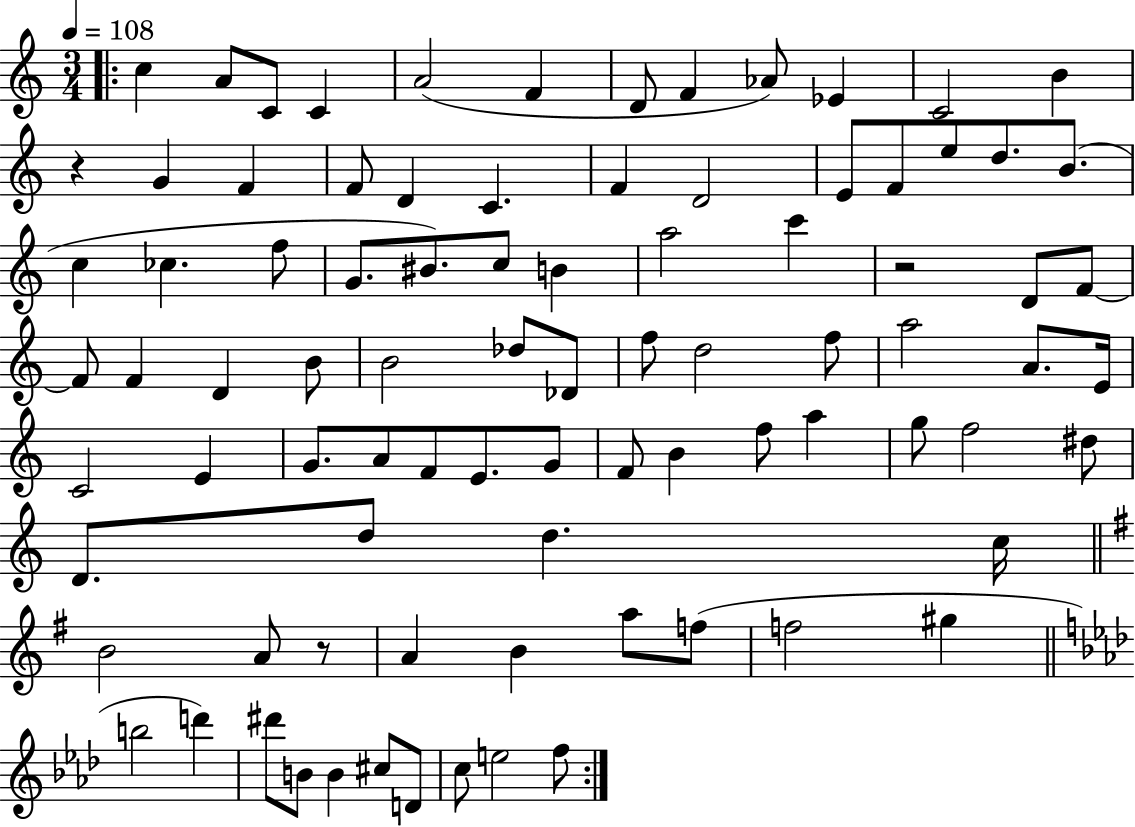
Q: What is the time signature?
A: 3/4